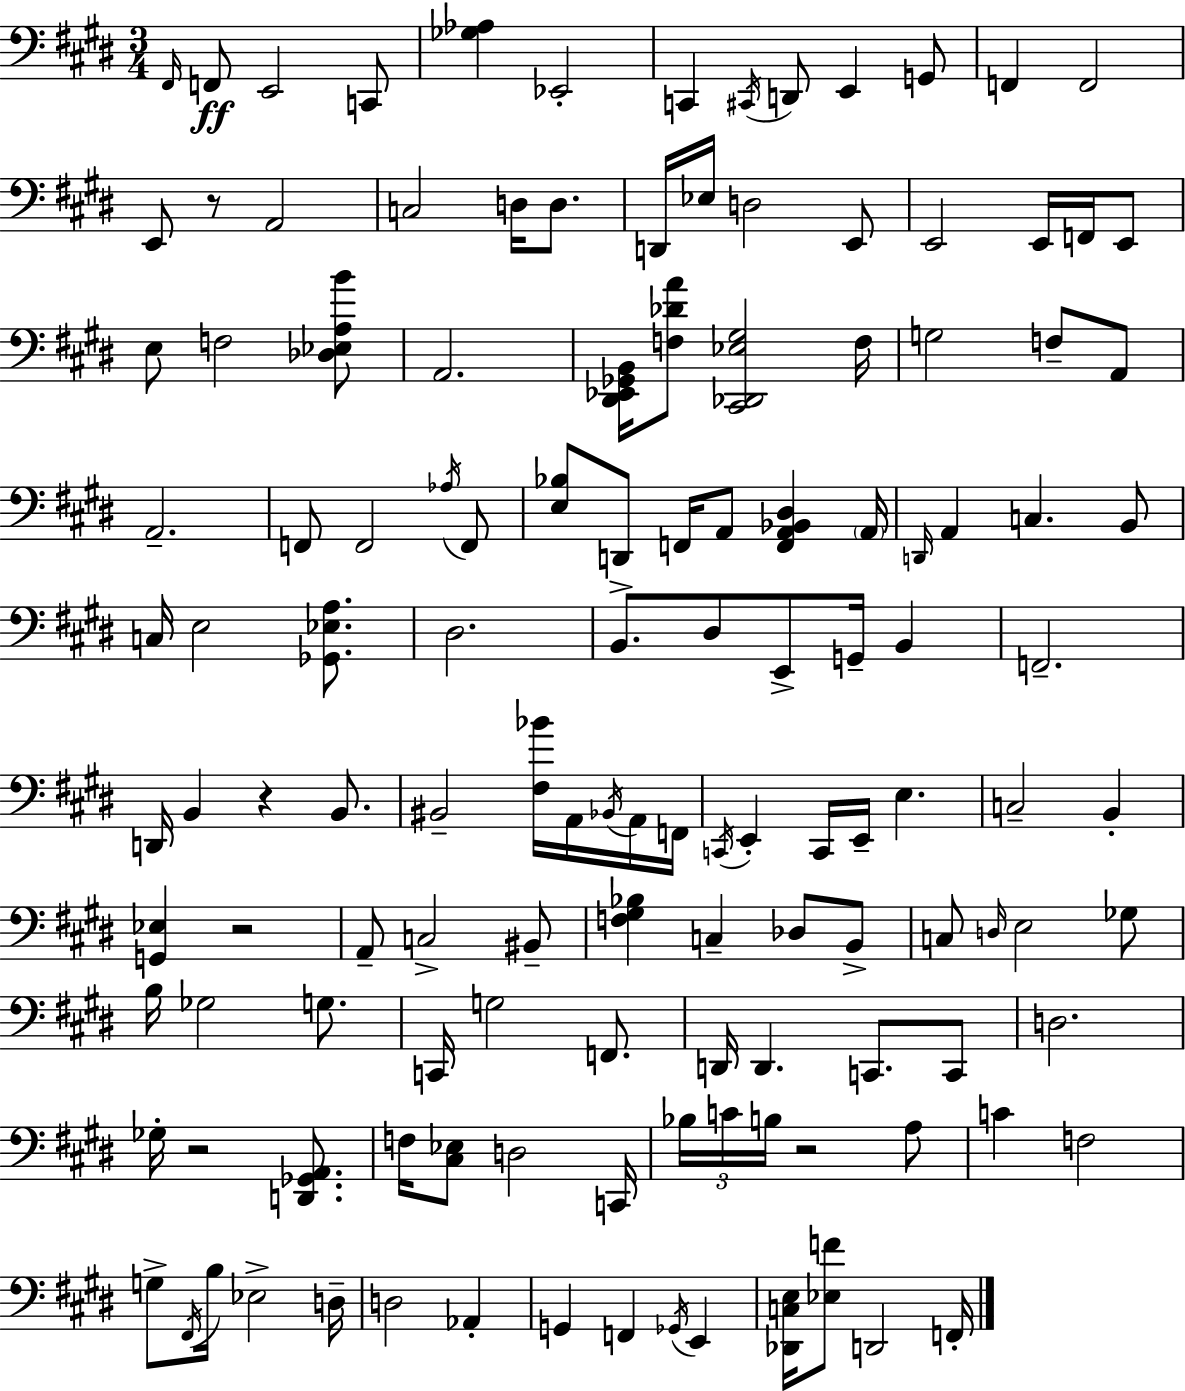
X:1
T:
M:3/4
L:1/8
K:E clef=bass
{F,,/2} !ff!=F,, E,,4 =C,, | [_G,_A,]2 ._E,,4 | =C,,2 {/^C,,/2} =D,, E,,2 =G,, | =F,,2 =F,,4 |
E,, z A,,4 | =C,4 =D,/2 =D,3/2 | =D,,/2 _E,/2 =D,4 =E,, | E,,4 E,,/2 =F,,/2 E,, |
E, =F,4 [_D,_E,A,B] | A,,6 | [D,,_E,,_G,,B,,]/2 [=F,_DA] [C,,_D,,_E,^G,]4 =F,/2 | =G,4 !tenuto!=F, A,, |
!tenuto!A,,6 | =F,, =F,,4 {/_A,/2} =F,, | [E,_B,] !accent!=D,, =F,,/2 A,, [=F,,A,,_B,,^D,]2 A,,/2 | {=D,,/2} A,,2 =C,3 B,, |
=C,/2 E,4 [_G,,_E,A,]3/2 | D,6 | B,,3/2 D, !accent!E,, !tenuto!=G,,/2 B,,2 | !tenuto!=F,,6 |
=D,,/2 B,,2 z2 B,,3/2 | !tenuto!^B,,4 [F,_B]/2 A,,/2 {/_B,,/2} A,,/2 =F,,/2 | {/=C,,/2} .E,,2 =C,,/2 !tenuto!E,,/2 E,3 | !tenuto!=C,4 .B,,2 |
[=G,,_E,]2 z4 | !tenuto!A,, !accent!=C,4 !tenuto!^B,, | [=F,G,_B,]2 !tenuto!=C,2 _D, !accent!=B,, | =C, {=D,/2} E,4 _G, |
B,/2 _G,4 =G,3/2 | =C,,/2 =G,4 =F,,3/2 | =D,,/2 =D,,3 =C,,3/2 =C,, | =D,6 |
._G,/2 z4 [=D,,_G,,A,,]3/2 | =F,/2 [C,_E,] =D,4 =C,,/2 | (3_B,/2 =C/2 =B,/2 z4 A, | =C2 =F,4 |
!accent!=G, {/F,,/2} B,/2 !accent!_E,4 !tenuto!=D,/2 | =D,4 ._A,,2 | =G,,2 =F,,2 {/_G,,/2} E,,2 | [_D,,=C,E,]/2 [_E,=F] =D,,4 .=F,,/2 |]